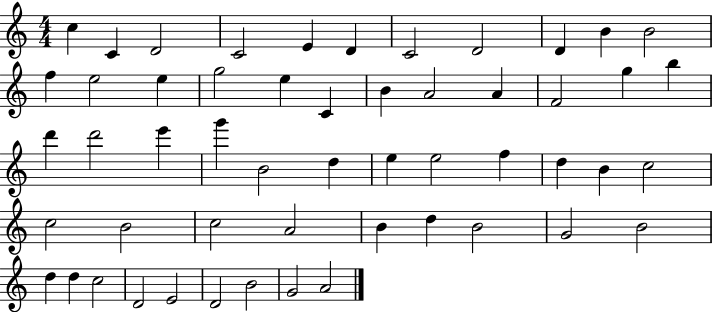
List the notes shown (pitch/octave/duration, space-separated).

C5/q C4/q D4/h C4/h E4/q D4/q C4/h D4/h D4/q B4/q B4/h F5/q E5/h E5/q G5/h E5/q C4/q B4/q A4/h A4/q F4/h G5/q B5/q D6/q D6/h E6/q G6/q B4/h D5/q E5/q E5/h F5/q D5/q B4/q C5/h C5/h B4/h C5/h A4/h B4/q D5/q B4/h G4/h B4/h D5/q D5/q C5/h D4/h E4/h D4/h B4/h G4/h A4/h